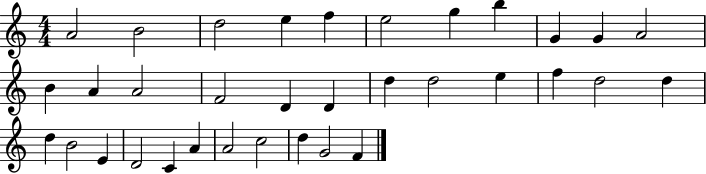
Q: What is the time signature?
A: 4/4